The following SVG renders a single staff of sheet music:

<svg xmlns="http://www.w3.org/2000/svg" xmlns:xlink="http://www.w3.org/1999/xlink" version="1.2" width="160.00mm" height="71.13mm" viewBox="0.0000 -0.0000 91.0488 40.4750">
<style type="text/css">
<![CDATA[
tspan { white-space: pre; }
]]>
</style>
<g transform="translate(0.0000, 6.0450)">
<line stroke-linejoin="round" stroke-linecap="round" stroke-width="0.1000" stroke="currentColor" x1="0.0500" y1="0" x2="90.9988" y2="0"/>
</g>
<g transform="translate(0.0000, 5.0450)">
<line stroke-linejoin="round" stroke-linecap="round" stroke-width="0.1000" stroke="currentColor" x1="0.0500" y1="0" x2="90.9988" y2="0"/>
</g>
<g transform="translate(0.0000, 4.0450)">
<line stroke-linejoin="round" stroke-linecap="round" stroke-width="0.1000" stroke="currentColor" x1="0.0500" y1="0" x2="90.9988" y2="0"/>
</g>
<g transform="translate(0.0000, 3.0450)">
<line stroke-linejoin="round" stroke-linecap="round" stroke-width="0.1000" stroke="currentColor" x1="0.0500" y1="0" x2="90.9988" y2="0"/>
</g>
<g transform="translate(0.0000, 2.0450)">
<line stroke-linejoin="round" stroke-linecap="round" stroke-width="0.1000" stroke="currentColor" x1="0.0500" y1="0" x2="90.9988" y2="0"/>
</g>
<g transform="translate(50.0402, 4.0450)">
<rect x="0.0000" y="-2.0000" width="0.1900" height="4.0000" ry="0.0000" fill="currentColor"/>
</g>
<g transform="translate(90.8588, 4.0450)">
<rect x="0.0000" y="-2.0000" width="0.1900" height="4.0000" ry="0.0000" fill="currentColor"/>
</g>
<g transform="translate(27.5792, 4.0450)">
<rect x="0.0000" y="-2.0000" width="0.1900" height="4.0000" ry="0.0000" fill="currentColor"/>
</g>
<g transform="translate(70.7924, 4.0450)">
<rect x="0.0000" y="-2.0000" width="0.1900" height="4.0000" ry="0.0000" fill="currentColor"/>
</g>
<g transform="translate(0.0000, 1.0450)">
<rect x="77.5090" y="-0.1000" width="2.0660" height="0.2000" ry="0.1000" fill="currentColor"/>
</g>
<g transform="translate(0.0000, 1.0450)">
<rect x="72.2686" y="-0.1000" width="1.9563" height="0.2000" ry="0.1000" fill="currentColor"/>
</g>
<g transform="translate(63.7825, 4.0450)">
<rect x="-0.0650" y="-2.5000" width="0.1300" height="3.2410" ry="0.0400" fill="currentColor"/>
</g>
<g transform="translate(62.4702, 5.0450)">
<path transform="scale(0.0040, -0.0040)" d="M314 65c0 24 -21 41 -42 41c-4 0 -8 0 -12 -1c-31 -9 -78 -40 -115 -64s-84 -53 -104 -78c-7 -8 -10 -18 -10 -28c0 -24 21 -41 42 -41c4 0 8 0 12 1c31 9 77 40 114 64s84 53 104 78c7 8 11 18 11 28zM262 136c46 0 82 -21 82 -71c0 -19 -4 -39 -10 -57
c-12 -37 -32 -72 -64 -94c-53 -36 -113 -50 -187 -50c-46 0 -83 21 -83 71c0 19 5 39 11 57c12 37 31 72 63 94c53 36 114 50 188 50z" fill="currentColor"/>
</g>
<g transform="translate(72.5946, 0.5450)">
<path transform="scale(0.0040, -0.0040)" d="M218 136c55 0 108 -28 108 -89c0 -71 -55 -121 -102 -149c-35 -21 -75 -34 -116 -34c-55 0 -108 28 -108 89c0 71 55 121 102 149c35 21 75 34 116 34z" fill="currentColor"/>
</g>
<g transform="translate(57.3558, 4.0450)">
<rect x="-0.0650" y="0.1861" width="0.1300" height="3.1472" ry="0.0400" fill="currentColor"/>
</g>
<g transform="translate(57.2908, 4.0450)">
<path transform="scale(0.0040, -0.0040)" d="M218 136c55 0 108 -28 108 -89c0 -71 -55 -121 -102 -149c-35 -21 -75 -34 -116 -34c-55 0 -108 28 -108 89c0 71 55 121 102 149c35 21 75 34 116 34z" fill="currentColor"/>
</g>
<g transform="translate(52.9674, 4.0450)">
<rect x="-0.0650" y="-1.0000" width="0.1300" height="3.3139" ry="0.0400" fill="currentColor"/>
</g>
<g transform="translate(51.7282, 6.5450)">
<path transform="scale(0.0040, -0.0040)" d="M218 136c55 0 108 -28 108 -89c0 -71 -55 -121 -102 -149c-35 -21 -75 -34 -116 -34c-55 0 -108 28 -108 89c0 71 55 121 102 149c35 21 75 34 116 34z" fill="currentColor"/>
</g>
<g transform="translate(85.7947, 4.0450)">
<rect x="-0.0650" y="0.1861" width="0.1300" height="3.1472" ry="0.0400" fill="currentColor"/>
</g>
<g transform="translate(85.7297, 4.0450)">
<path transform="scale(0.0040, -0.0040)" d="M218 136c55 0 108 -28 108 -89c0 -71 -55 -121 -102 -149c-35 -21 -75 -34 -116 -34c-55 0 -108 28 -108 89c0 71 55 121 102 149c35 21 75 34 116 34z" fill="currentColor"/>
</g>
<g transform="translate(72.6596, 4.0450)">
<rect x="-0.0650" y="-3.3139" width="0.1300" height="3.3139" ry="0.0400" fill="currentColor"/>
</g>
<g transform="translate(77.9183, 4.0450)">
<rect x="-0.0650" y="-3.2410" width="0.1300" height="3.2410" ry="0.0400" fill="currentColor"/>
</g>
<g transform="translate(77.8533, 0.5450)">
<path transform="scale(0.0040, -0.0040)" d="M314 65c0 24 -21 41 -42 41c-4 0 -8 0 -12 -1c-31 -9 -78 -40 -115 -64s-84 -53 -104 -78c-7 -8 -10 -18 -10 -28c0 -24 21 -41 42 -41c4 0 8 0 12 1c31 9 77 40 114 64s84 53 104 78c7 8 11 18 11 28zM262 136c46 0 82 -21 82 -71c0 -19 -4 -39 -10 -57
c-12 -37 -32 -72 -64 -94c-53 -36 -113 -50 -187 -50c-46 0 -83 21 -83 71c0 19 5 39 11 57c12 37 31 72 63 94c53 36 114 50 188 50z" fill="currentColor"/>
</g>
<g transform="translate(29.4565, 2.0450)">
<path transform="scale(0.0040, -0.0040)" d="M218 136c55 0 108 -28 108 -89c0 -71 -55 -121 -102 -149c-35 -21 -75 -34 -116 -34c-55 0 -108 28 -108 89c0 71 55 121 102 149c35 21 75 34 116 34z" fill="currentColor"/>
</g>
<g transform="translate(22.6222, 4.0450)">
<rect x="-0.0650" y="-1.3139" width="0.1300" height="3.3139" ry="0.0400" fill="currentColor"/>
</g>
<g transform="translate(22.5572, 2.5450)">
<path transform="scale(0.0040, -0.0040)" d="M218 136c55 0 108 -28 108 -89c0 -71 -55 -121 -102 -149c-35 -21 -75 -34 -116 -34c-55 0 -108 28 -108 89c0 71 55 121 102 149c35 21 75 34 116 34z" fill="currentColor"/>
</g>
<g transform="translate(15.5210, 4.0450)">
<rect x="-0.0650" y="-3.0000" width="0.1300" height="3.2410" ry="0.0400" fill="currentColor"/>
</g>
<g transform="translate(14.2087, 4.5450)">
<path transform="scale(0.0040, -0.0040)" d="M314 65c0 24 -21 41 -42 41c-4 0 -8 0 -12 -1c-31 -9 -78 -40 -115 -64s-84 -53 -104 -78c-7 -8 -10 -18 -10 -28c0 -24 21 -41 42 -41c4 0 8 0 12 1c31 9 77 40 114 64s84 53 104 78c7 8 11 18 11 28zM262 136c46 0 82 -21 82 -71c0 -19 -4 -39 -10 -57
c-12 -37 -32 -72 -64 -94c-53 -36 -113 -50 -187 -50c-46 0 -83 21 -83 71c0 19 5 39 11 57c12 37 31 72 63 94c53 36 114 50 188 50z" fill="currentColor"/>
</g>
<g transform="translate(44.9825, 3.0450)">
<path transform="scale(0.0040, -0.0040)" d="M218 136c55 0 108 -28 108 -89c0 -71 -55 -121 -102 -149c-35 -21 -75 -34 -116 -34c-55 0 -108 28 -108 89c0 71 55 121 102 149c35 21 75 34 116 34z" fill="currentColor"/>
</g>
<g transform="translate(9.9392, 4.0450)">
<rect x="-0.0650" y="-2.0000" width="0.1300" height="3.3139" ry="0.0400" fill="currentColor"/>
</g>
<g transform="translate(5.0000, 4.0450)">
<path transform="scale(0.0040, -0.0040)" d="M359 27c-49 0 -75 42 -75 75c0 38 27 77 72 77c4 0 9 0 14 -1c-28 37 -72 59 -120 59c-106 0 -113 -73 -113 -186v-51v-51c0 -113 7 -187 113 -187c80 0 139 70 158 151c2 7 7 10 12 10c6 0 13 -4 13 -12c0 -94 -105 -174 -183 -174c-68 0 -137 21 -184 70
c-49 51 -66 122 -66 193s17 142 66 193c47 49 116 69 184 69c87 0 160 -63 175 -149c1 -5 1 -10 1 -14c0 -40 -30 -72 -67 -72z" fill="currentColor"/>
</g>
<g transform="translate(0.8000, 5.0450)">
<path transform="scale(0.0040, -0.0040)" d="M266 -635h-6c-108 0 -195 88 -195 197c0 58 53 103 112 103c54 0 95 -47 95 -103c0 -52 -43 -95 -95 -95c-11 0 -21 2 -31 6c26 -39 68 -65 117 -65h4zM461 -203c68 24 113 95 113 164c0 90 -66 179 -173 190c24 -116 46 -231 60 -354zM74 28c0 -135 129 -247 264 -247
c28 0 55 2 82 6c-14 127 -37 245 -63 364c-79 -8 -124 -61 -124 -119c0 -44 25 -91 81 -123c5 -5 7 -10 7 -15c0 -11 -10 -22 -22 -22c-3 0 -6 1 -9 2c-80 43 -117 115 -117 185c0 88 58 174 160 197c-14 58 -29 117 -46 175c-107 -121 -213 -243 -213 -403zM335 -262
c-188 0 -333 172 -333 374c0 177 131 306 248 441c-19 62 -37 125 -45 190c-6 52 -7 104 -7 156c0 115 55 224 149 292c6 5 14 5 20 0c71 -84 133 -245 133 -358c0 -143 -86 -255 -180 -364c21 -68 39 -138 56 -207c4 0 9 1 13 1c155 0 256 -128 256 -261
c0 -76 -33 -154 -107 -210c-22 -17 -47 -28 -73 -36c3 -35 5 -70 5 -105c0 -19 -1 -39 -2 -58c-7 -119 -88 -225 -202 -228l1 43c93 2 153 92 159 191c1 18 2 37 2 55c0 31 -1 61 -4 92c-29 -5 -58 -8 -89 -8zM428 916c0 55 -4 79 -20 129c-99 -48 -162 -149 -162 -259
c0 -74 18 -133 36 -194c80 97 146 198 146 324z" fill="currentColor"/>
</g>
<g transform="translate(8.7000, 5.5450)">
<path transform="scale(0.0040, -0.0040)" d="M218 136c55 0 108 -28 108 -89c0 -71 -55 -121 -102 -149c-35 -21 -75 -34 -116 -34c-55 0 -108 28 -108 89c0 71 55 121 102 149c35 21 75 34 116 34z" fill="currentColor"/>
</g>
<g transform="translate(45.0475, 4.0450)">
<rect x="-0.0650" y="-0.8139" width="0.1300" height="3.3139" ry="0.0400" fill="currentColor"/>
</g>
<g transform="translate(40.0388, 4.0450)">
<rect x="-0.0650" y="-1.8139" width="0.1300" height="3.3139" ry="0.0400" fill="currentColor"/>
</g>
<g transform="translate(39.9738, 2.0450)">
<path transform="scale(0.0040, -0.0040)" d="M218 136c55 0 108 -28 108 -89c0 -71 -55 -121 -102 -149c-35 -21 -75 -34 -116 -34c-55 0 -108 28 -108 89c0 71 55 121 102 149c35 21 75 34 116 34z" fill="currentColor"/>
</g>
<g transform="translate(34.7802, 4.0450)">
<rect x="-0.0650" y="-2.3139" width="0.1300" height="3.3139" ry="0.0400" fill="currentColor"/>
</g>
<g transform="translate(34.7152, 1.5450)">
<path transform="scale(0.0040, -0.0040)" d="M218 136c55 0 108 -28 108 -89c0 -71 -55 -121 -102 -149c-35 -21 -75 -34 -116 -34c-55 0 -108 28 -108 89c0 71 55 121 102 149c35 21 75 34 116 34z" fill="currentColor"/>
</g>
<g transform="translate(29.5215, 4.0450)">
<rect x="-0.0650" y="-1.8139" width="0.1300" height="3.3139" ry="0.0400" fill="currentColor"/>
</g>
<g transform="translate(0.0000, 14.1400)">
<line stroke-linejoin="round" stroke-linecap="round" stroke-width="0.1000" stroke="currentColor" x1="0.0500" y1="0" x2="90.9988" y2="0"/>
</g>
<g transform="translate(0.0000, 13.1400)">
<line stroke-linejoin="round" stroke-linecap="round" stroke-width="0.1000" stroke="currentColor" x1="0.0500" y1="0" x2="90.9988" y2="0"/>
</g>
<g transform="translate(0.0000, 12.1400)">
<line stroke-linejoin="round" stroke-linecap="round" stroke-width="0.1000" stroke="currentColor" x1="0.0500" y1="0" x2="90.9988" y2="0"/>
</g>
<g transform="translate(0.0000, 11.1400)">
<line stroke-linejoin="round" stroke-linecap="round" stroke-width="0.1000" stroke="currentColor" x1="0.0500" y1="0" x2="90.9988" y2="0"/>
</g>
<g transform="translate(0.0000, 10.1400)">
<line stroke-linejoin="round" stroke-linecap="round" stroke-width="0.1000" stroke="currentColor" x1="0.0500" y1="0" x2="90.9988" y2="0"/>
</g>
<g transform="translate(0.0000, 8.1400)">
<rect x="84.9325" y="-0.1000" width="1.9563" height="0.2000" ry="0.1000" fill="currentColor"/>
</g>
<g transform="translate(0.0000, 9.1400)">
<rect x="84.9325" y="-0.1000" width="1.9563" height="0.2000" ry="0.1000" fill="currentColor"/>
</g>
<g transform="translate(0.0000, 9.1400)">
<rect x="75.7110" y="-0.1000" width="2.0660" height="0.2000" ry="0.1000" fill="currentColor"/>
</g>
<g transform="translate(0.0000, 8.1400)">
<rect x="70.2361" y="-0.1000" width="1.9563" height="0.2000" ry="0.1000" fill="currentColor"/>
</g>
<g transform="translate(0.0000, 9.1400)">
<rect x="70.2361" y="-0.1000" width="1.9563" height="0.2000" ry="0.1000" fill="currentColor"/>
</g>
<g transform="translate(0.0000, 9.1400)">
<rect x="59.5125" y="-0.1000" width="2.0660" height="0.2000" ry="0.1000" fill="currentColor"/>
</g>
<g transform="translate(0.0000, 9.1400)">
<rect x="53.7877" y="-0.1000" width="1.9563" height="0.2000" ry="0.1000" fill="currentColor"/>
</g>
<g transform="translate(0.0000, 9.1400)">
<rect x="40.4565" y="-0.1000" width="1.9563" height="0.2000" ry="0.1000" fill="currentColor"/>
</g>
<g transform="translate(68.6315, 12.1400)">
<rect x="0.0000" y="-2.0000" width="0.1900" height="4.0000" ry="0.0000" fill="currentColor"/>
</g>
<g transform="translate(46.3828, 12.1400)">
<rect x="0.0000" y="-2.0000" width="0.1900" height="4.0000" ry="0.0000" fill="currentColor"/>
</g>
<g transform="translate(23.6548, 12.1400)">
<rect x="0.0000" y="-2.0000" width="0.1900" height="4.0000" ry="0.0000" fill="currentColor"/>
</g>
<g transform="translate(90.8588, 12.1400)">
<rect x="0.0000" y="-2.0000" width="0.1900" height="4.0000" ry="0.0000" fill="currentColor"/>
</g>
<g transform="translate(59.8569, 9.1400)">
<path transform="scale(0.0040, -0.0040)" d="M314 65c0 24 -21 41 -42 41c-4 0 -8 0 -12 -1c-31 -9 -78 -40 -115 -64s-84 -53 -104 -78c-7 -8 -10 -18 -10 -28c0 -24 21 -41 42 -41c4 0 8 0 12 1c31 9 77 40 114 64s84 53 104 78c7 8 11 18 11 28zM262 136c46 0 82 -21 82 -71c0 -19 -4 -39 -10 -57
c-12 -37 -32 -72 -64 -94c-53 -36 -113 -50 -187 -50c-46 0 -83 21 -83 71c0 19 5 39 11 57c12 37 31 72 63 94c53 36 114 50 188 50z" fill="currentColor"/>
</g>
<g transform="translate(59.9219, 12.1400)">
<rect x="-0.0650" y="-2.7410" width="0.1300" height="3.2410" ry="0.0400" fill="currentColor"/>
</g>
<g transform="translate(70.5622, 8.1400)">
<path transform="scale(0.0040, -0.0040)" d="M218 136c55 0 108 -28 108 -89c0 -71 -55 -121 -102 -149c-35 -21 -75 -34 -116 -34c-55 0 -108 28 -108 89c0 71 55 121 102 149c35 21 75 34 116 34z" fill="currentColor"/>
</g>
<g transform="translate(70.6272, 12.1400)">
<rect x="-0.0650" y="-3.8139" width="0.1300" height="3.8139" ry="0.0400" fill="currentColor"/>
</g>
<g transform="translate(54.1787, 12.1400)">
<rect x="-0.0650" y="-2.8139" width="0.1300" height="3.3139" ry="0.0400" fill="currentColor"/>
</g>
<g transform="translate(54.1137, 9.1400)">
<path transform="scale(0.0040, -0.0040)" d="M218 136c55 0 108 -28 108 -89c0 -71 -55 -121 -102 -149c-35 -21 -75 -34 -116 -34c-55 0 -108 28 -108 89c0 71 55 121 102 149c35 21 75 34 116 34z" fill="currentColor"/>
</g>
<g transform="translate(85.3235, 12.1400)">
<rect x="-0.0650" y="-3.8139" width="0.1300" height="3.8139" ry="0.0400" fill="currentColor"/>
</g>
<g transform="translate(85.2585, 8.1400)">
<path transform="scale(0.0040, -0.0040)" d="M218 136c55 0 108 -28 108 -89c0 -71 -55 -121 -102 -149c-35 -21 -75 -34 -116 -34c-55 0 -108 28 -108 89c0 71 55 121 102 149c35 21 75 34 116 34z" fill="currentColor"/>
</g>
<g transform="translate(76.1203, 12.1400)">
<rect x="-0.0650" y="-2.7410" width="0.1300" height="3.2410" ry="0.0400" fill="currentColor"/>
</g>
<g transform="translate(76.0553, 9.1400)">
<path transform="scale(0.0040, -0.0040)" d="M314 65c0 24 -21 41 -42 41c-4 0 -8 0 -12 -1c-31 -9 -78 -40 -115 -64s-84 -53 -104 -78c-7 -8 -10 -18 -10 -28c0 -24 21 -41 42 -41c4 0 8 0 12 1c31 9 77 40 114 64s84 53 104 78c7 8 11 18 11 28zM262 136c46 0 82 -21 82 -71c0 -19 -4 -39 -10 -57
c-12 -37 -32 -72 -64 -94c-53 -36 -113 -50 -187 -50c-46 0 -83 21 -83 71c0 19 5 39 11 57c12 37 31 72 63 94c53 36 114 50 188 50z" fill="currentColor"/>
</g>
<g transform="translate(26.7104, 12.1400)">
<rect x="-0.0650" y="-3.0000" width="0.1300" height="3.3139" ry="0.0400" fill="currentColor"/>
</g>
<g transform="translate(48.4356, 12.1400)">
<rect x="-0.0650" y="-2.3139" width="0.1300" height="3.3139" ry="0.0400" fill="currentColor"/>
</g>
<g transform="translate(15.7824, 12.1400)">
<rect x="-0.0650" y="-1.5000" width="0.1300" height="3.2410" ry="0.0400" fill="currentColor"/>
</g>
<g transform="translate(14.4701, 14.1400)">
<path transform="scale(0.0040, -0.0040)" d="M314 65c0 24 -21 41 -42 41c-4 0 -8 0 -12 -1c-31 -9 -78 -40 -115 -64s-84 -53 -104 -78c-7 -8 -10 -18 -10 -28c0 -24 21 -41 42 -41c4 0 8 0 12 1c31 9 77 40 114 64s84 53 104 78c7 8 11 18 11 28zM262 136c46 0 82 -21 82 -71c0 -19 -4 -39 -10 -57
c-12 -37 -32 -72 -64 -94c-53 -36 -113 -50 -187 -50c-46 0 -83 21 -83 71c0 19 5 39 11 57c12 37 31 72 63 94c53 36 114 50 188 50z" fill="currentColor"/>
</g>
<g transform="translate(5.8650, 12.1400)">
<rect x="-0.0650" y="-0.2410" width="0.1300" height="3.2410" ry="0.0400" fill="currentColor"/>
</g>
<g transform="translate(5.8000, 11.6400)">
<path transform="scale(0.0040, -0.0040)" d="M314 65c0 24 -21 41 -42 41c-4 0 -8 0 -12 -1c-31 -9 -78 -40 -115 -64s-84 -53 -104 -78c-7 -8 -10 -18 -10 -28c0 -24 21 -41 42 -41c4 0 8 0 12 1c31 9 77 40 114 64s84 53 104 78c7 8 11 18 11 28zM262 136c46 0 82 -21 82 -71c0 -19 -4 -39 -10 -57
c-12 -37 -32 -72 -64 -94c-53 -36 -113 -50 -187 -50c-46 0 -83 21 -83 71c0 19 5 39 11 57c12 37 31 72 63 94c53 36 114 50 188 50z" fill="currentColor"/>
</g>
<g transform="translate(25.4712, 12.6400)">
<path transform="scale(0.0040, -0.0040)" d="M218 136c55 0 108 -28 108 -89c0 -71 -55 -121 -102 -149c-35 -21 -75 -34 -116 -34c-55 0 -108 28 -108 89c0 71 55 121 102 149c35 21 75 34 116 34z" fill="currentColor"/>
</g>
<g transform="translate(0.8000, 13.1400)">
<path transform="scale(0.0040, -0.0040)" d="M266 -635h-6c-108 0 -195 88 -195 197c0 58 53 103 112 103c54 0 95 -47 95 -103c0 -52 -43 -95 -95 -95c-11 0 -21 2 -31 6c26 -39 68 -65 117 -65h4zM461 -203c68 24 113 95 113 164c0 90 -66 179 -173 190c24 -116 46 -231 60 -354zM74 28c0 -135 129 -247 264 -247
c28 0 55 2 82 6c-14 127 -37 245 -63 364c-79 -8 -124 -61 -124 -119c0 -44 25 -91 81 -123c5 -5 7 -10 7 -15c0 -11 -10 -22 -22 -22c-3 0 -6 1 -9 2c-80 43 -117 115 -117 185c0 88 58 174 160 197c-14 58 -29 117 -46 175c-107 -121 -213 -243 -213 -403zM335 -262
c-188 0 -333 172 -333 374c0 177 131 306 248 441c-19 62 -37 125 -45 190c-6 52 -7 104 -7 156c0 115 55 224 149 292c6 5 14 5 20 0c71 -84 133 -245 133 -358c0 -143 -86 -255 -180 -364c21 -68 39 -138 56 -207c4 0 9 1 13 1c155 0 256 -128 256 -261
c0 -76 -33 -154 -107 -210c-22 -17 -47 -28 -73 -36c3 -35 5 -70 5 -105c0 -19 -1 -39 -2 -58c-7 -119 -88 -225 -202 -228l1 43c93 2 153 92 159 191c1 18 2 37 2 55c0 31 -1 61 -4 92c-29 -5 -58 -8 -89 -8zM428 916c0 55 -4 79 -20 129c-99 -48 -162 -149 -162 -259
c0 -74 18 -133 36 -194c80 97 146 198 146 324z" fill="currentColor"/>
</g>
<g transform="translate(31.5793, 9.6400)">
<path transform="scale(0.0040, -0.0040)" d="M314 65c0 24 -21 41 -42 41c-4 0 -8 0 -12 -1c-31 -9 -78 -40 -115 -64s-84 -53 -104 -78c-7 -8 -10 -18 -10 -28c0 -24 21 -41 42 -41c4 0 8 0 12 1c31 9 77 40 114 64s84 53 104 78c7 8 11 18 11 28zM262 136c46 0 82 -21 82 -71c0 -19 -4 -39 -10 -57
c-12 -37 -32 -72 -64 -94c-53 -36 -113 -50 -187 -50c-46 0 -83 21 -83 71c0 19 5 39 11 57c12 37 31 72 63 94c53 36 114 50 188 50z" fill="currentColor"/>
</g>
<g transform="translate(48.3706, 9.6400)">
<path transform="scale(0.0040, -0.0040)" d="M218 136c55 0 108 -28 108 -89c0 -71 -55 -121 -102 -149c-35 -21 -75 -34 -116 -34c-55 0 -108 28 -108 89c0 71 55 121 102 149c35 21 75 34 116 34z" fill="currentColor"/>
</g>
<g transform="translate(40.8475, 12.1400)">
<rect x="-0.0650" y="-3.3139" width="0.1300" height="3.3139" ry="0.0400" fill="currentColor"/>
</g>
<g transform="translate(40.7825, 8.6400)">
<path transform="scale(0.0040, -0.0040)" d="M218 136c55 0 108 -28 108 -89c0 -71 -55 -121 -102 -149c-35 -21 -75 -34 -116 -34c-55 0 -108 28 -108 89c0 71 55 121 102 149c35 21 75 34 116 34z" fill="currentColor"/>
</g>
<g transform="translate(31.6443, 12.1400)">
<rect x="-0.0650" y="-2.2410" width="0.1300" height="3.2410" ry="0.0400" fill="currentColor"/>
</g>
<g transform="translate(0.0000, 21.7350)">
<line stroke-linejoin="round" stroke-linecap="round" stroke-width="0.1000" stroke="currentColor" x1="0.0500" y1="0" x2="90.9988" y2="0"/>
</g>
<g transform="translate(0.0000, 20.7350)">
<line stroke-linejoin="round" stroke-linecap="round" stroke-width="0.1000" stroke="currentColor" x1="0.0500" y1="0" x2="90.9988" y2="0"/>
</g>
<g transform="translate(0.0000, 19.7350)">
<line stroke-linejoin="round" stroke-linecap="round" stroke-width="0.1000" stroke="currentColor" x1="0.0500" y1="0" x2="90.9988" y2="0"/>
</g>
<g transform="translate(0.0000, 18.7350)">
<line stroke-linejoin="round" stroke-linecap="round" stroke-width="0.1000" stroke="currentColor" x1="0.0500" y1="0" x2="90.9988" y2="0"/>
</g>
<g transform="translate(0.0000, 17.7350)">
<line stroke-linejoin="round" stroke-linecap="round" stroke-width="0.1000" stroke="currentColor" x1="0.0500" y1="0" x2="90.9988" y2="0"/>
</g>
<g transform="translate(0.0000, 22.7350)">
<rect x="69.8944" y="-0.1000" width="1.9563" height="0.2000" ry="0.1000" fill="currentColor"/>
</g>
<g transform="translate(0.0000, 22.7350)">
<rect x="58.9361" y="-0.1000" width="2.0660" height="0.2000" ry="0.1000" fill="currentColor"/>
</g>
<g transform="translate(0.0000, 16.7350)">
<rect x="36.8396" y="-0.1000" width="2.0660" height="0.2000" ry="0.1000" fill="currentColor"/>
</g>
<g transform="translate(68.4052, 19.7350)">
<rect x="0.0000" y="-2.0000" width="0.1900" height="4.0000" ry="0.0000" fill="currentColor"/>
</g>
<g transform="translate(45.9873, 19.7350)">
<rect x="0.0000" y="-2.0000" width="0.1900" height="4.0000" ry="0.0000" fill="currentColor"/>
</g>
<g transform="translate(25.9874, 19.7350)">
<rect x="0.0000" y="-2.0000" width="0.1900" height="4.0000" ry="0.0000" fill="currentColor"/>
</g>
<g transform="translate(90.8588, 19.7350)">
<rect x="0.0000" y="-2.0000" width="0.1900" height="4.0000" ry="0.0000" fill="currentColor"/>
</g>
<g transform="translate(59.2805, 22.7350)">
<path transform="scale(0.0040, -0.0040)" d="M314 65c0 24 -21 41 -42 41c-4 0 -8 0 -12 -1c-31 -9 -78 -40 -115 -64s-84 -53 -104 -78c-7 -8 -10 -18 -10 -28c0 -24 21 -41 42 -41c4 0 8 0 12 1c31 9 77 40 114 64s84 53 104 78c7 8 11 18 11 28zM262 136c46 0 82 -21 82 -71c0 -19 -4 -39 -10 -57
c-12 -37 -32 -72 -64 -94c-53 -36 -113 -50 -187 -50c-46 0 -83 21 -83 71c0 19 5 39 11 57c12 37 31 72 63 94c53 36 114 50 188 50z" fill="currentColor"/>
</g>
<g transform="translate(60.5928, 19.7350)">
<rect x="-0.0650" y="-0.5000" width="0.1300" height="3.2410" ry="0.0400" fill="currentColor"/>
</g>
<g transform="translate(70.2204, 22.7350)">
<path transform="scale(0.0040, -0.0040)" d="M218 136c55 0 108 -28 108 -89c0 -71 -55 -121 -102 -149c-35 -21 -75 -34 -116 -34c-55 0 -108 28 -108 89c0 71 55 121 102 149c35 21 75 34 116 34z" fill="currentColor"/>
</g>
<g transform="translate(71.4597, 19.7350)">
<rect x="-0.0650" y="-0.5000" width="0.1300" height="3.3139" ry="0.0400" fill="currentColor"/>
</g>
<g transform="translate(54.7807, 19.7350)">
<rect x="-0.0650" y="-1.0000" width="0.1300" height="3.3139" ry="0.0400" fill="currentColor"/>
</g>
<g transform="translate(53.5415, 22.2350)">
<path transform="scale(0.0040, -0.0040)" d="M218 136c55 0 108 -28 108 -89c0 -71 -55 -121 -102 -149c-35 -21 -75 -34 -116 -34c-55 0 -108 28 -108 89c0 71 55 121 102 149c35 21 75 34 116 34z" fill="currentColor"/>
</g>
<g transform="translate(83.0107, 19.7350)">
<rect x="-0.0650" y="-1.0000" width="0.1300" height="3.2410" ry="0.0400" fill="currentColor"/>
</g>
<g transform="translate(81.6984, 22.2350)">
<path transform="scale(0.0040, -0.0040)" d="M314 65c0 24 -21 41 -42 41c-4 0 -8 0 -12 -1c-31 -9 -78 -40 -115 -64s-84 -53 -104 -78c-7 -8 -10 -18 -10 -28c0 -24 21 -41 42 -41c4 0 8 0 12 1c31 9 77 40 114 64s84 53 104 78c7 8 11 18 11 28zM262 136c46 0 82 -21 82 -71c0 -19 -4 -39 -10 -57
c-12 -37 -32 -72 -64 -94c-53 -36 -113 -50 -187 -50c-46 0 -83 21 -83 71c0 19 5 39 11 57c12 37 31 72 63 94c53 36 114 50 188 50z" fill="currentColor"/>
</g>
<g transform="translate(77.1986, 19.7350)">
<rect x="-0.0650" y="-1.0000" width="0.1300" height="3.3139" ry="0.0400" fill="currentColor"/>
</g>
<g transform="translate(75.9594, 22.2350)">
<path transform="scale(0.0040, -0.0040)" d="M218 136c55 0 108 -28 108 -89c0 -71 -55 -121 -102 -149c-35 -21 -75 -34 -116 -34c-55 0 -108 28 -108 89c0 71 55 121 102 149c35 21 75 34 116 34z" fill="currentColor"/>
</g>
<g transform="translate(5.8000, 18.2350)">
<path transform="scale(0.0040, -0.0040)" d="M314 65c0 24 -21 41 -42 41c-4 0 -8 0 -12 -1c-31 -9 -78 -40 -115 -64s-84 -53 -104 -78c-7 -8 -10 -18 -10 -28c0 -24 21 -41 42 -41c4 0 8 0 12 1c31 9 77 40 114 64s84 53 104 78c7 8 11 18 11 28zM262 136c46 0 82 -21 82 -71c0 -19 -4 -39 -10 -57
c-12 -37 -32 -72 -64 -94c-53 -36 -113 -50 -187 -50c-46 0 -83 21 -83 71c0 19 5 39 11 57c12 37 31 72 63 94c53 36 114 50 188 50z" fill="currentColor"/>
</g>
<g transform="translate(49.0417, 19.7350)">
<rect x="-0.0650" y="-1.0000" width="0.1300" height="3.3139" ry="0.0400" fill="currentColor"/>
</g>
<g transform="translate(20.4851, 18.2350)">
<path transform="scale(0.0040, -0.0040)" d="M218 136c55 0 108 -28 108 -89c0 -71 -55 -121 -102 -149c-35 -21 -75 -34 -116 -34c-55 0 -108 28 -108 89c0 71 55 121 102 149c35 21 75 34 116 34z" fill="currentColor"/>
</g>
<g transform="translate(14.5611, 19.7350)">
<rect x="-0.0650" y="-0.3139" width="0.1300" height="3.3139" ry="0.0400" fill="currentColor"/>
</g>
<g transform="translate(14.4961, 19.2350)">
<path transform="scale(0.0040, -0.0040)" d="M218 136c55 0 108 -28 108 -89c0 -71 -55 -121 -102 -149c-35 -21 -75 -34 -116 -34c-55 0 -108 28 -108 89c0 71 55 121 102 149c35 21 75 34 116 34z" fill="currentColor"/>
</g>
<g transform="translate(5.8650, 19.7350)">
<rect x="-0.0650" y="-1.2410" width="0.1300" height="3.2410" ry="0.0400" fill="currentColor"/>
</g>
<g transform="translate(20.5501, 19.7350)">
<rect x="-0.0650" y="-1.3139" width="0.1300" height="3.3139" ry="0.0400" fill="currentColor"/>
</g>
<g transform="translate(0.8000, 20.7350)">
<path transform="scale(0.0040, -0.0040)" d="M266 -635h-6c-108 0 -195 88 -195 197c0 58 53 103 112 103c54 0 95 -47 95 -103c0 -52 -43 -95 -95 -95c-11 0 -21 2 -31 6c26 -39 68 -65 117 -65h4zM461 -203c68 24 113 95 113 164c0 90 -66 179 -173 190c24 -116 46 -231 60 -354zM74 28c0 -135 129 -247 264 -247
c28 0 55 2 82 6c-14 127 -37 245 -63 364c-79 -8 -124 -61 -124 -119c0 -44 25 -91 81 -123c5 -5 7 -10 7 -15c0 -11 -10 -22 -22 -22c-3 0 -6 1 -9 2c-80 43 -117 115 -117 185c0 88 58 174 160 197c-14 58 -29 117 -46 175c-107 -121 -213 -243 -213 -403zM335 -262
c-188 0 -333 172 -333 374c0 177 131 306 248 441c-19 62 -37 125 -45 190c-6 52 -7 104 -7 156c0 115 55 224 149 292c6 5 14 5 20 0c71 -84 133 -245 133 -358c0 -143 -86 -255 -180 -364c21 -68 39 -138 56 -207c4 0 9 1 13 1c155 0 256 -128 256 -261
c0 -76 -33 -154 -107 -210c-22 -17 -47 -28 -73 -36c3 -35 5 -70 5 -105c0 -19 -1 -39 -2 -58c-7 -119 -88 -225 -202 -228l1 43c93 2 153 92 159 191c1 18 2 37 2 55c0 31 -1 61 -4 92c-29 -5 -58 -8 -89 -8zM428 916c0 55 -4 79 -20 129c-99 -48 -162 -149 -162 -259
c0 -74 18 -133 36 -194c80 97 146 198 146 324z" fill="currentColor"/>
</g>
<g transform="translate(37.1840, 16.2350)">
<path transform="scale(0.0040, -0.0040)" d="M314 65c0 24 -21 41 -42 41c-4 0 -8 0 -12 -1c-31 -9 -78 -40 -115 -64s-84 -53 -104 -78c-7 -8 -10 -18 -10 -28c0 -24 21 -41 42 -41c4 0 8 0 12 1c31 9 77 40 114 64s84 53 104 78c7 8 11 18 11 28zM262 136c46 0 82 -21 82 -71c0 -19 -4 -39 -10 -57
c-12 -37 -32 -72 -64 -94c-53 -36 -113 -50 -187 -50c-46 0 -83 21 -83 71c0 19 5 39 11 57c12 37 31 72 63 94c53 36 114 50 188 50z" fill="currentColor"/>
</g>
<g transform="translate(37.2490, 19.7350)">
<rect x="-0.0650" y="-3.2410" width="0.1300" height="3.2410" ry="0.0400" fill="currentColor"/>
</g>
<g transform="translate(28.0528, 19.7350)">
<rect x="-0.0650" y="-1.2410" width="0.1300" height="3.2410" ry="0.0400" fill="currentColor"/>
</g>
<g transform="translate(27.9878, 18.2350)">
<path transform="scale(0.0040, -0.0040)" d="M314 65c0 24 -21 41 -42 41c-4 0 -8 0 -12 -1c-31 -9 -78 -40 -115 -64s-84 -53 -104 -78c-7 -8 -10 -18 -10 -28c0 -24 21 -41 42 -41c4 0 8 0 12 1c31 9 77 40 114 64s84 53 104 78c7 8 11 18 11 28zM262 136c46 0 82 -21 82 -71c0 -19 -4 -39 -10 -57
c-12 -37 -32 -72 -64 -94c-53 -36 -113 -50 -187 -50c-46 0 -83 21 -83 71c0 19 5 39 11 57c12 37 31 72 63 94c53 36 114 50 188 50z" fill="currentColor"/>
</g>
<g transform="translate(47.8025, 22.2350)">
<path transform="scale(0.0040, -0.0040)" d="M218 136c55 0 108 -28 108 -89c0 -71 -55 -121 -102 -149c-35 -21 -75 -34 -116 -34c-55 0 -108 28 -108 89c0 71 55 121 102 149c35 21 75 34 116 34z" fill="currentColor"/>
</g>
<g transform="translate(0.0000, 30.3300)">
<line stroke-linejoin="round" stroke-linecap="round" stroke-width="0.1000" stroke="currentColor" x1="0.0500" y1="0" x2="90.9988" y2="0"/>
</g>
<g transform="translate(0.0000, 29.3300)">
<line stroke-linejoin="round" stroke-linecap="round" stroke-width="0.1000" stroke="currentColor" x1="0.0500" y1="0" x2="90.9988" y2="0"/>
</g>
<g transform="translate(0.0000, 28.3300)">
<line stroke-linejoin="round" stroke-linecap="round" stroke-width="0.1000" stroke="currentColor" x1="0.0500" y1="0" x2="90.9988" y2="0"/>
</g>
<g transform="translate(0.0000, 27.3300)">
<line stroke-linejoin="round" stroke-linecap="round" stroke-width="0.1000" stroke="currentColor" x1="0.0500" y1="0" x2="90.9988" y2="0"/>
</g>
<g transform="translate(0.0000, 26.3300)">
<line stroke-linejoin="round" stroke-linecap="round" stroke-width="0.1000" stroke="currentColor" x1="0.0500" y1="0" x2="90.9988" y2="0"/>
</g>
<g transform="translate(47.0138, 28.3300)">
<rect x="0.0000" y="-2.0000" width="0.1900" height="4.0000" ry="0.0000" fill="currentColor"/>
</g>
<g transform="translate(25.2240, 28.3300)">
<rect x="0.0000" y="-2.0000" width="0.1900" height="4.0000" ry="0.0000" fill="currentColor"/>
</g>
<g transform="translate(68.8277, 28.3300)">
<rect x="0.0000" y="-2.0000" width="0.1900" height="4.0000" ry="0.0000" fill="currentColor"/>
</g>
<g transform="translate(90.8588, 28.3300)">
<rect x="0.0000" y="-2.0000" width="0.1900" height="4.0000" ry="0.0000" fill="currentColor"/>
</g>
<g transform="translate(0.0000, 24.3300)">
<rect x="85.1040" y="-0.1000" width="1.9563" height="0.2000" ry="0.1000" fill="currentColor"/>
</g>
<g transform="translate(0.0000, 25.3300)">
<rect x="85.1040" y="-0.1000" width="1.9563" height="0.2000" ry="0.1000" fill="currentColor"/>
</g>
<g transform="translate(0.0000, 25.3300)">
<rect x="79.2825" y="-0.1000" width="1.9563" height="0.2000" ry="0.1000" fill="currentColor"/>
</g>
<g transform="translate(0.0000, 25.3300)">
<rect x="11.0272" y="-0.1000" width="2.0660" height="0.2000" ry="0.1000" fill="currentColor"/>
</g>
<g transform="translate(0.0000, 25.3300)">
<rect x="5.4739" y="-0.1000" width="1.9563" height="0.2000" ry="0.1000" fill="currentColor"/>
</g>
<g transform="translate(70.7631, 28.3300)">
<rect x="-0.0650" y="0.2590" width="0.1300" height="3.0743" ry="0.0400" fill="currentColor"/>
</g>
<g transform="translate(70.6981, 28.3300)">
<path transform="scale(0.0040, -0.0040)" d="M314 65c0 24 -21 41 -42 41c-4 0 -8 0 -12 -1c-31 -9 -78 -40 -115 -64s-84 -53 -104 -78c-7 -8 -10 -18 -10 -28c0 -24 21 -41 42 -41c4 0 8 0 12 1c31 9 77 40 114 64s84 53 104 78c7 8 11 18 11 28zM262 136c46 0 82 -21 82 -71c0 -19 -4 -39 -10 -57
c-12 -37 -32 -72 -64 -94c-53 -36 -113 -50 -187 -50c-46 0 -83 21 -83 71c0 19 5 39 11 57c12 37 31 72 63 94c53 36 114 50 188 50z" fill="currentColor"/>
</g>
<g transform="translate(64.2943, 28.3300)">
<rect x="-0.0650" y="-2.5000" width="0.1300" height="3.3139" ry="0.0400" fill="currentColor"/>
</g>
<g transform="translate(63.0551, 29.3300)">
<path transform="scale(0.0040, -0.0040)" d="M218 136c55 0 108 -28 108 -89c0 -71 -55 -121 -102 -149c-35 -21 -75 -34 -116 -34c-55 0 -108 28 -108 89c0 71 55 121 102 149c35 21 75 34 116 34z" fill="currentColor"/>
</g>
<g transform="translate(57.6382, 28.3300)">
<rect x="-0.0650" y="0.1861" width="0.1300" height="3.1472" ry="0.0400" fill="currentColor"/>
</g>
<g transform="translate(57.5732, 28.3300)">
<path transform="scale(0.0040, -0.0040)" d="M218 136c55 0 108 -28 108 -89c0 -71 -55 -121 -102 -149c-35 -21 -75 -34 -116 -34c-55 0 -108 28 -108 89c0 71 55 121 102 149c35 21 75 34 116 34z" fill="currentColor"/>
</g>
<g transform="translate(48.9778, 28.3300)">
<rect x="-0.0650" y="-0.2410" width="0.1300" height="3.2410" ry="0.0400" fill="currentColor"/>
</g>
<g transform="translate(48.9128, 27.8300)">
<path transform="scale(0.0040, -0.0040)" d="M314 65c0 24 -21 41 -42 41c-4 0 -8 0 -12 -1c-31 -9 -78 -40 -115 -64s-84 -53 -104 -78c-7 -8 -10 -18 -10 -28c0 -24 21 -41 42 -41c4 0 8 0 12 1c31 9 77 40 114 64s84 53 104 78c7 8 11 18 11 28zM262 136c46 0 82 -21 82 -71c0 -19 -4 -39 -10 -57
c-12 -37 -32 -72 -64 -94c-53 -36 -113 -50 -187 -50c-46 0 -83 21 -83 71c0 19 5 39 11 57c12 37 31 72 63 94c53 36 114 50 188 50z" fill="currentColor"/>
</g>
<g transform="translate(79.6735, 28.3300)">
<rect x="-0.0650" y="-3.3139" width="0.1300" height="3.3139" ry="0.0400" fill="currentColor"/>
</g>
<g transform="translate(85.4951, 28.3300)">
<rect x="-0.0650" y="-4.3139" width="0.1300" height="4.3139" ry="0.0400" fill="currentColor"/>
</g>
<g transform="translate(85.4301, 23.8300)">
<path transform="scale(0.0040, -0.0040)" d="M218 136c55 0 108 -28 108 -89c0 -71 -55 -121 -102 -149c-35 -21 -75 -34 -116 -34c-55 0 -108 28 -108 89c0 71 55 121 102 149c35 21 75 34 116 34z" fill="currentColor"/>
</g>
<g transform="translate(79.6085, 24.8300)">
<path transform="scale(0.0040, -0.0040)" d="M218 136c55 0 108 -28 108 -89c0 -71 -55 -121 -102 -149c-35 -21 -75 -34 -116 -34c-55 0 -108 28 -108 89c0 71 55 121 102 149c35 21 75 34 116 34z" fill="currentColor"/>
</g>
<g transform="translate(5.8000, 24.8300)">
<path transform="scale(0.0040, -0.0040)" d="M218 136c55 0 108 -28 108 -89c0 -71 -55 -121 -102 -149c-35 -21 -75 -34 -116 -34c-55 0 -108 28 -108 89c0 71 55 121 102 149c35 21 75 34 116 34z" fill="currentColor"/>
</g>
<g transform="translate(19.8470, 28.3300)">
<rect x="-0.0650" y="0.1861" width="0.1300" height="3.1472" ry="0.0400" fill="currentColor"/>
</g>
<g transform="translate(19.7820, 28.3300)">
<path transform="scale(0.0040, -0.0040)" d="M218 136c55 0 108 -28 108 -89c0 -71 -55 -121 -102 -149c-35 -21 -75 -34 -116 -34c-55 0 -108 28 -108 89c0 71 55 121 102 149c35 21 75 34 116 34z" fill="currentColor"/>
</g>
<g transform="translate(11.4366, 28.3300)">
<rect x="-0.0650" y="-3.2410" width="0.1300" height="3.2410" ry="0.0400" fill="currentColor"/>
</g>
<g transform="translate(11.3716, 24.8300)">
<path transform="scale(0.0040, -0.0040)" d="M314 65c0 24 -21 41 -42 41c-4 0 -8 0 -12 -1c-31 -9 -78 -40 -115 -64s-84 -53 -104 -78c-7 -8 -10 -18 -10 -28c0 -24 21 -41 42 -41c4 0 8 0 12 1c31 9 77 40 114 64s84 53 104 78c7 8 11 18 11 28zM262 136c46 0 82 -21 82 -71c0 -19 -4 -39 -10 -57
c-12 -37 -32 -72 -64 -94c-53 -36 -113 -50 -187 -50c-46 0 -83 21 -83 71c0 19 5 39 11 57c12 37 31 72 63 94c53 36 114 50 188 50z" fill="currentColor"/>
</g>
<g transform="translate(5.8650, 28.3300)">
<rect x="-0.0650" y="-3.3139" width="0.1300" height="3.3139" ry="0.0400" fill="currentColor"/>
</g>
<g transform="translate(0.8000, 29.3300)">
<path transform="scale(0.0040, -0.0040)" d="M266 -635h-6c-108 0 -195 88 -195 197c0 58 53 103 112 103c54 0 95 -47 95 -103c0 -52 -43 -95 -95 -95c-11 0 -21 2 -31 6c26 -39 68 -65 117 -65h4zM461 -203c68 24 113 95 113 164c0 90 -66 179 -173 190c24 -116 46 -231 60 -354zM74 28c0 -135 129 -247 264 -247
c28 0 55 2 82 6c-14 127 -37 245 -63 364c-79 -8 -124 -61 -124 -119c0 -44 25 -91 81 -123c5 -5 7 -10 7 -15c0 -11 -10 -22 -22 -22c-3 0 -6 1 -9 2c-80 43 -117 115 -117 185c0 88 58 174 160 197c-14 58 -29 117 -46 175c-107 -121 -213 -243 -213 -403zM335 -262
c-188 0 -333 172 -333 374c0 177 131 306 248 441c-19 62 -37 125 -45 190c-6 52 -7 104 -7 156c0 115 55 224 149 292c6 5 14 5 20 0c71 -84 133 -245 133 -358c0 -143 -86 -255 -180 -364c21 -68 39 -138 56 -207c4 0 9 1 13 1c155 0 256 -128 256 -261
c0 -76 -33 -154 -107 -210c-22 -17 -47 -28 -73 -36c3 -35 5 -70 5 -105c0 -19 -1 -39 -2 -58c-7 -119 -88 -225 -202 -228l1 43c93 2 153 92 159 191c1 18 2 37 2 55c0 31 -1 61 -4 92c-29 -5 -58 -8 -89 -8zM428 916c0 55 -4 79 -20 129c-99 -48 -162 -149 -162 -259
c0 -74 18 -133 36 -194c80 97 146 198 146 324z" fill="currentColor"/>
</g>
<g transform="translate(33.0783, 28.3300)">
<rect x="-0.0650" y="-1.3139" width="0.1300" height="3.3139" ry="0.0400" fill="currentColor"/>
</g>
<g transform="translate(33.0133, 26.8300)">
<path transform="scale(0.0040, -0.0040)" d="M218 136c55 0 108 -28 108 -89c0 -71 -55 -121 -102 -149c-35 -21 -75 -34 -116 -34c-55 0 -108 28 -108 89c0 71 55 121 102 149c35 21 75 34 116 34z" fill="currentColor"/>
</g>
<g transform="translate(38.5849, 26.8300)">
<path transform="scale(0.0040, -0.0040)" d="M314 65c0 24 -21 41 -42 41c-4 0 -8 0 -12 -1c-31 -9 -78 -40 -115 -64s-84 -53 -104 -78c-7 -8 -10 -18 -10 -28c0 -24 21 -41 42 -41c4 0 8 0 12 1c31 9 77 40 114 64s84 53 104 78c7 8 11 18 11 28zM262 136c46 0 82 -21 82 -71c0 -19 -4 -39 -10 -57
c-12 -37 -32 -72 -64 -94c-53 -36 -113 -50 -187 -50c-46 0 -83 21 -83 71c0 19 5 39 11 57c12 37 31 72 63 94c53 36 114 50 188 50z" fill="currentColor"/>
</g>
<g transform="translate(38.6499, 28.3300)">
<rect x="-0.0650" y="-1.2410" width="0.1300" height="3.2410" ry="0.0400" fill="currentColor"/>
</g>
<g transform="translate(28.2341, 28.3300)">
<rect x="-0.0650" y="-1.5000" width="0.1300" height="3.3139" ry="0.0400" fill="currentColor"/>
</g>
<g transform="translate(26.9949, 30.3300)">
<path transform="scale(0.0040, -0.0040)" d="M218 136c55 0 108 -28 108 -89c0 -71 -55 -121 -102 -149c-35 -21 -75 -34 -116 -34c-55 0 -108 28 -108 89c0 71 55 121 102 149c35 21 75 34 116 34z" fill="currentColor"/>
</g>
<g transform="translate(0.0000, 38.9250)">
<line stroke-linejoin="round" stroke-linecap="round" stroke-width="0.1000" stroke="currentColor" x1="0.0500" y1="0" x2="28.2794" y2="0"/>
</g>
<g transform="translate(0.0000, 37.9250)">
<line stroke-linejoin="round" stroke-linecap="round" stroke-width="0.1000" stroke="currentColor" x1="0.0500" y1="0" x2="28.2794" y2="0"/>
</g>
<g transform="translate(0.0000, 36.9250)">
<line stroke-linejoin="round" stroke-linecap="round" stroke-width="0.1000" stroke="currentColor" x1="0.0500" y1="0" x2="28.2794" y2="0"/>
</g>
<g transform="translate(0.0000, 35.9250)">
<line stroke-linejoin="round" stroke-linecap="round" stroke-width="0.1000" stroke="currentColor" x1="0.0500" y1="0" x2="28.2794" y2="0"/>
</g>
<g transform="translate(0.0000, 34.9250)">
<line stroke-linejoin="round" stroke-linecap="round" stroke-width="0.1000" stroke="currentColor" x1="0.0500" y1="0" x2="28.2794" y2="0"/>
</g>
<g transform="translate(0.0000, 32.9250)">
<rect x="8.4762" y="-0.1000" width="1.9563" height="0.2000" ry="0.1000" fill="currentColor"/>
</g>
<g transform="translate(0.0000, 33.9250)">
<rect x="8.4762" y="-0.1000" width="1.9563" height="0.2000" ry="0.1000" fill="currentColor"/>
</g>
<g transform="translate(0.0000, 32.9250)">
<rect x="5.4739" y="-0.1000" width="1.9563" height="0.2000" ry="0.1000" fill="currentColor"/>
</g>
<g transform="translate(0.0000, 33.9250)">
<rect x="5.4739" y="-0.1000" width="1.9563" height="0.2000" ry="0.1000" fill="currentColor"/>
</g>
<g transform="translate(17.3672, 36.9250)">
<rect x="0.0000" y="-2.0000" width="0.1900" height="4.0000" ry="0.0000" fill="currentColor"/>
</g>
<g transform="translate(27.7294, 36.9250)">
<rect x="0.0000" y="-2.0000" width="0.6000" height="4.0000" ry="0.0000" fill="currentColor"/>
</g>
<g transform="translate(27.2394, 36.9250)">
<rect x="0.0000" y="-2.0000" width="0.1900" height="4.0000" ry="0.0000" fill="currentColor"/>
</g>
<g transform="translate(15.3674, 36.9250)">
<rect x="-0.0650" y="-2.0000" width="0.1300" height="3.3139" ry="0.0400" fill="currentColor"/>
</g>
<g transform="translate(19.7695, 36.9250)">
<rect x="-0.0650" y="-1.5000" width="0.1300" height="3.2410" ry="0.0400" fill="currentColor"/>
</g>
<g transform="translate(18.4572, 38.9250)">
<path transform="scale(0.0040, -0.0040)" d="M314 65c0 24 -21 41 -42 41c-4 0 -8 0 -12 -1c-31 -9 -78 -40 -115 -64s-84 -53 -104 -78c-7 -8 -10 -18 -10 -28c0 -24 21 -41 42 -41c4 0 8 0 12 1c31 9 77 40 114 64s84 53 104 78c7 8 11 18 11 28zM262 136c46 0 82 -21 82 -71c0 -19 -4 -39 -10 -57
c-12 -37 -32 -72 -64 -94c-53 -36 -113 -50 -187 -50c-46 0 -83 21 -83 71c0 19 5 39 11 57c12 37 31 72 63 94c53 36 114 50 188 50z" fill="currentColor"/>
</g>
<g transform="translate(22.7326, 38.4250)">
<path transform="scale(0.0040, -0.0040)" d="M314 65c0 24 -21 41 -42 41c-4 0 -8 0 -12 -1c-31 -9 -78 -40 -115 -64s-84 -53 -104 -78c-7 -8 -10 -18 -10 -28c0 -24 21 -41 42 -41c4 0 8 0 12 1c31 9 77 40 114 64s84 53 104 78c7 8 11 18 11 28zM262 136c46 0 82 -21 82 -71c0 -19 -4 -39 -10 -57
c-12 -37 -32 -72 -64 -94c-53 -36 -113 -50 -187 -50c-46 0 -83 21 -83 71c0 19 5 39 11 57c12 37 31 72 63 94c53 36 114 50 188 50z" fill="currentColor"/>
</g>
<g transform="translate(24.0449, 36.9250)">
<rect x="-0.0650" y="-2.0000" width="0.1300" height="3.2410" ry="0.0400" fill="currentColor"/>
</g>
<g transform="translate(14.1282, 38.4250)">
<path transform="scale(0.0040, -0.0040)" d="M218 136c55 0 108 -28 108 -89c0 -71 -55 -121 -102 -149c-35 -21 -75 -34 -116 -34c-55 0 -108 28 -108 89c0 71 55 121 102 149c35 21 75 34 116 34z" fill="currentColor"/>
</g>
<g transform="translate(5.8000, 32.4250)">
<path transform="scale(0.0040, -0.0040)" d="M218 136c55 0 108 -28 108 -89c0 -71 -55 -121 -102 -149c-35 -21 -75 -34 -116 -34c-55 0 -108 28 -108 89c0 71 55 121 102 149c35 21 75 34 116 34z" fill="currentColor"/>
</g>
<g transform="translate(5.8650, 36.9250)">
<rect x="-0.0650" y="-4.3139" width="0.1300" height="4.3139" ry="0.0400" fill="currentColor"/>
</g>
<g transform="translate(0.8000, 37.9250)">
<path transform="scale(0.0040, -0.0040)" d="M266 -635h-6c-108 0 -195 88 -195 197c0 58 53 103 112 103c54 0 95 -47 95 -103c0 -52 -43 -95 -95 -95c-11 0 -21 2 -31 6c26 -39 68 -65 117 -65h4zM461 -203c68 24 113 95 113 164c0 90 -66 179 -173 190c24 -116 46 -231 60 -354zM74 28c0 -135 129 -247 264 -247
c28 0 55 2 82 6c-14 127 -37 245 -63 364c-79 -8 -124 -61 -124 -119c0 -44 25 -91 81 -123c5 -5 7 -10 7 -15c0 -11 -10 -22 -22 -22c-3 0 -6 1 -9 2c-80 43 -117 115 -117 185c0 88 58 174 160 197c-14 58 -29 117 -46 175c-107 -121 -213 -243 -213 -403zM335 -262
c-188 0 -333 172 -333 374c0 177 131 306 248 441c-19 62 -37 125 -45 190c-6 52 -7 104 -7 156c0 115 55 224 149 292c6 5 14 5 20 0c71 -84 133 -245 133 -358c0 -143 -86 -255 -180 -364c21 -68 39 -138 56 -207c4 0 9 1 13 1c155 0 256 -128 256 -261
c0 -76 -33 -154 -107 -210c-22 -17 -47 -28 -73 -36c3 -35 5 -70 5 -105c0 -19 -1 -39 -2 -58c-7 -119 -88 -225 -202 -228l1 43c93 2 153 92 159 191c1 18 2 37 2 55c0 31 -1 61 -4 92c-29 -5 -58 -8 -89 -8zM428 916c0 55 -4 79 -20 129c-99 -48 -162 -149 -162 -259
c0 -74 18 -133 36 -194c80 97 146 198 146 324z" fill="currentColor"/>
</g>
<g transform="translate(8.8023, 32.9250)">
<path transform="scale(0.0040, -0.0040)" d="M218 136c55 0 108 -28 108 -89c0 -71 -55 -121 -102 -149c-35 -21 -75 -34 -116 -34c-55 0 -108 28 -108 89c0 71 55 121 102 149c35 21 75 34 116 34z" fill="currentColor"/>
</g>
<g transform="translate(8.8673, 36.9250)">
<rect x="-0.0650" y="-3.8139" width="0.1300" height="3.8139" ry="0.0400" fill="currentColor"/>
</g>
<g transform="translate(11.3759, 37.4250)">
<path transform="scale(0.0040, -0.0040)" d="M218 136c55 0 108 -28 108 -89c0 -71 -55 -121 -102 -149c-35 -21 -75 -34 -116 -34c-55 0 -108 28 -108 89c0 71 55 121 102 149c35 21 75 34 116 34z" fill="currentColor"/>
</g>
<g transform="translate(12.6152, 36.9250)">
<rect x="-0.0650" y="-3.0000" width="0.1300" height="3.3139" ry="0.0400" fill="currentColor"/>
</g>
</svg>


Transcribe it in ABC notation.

X:1
T:
M:C
L:1/8
K:C
F2 A4 e2 | f2 g2 f2 d2 | D2 B2 G4 | b2 b4 B2 |
c4 E4 | A2 g4 b2 | g2 a2 a4 | c'2 a4 c'2 |
e4 c2 e2 | e4 b4 | D2 D2 C4 | C2 D2 D4 |
b2 b4 B2 | E2 e2 e4 | c4 B2 G2 | B4 b2 d'2 |
d'2 c'2 A2 F2 | E4 F4 |]